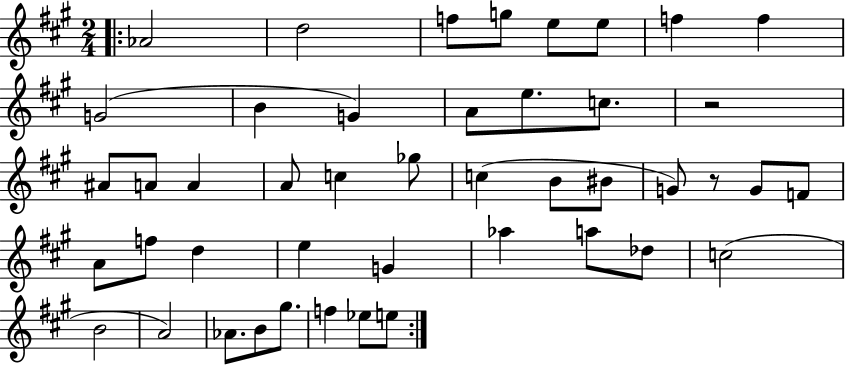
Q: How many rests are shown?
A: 2